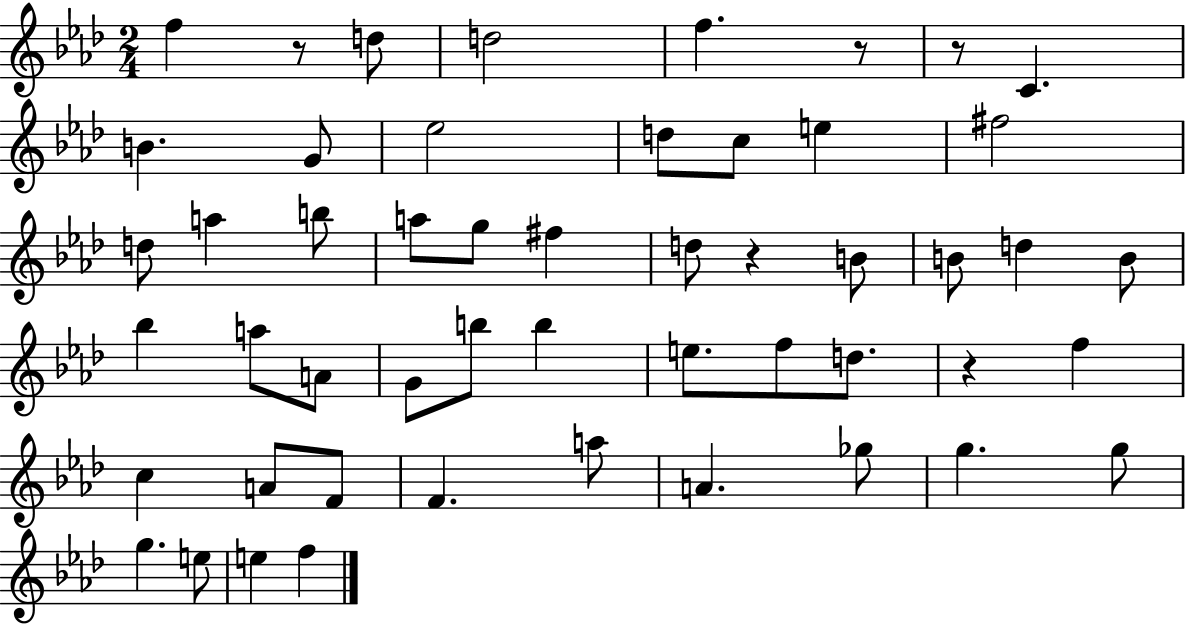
X:1
T:
M:2/4
L:1/8
K:Ab
f2 z =d | =d4 | f3 z | z C3 |
=B3 G | e4 | =d c =e2 | ^f4 |
=d =a2 =b | =a g ^f2 | =d z2 =B | =B =d2 =B |
b2 =a =A | G =b =b2 | =e3/2 f =d3/2 | z2 f2 |
c2 =A F | F3 =a | =A3 _g | g3 g |
g3 =e | =e2 f2 |]